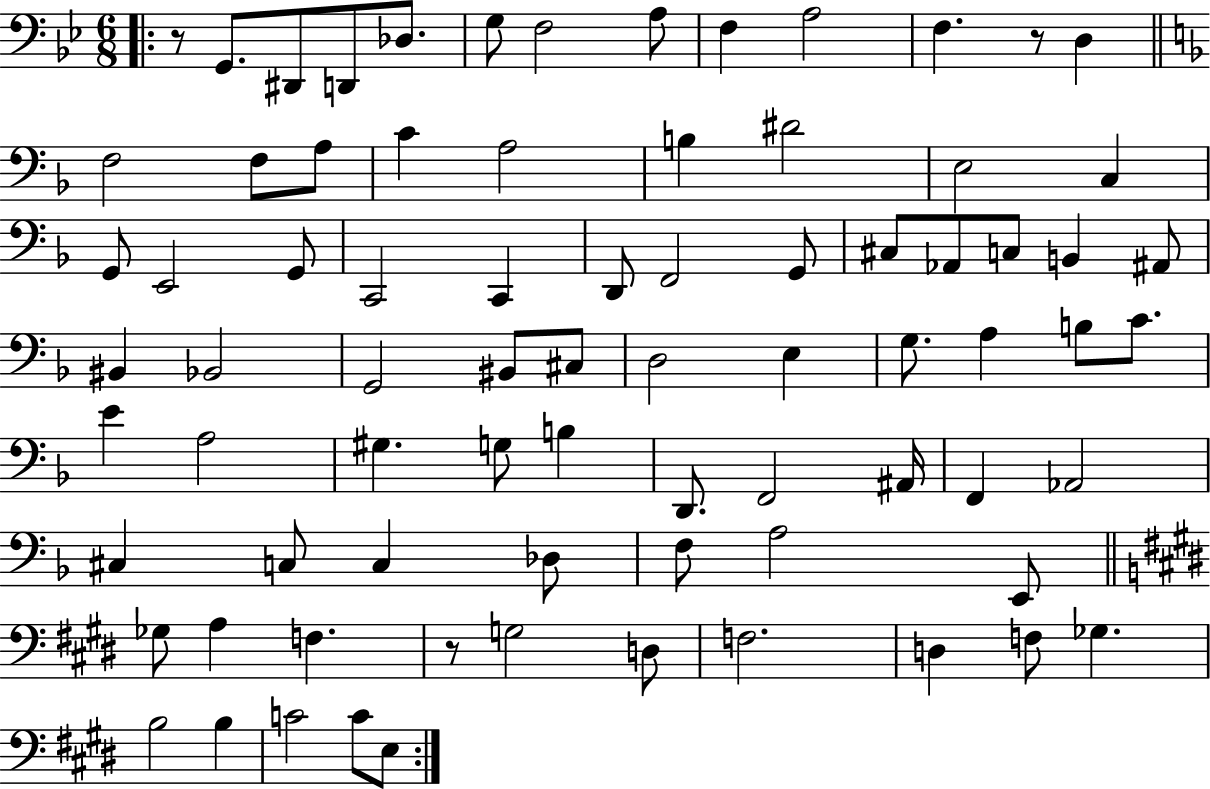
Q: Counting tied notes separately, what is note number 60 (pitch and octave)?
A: A3